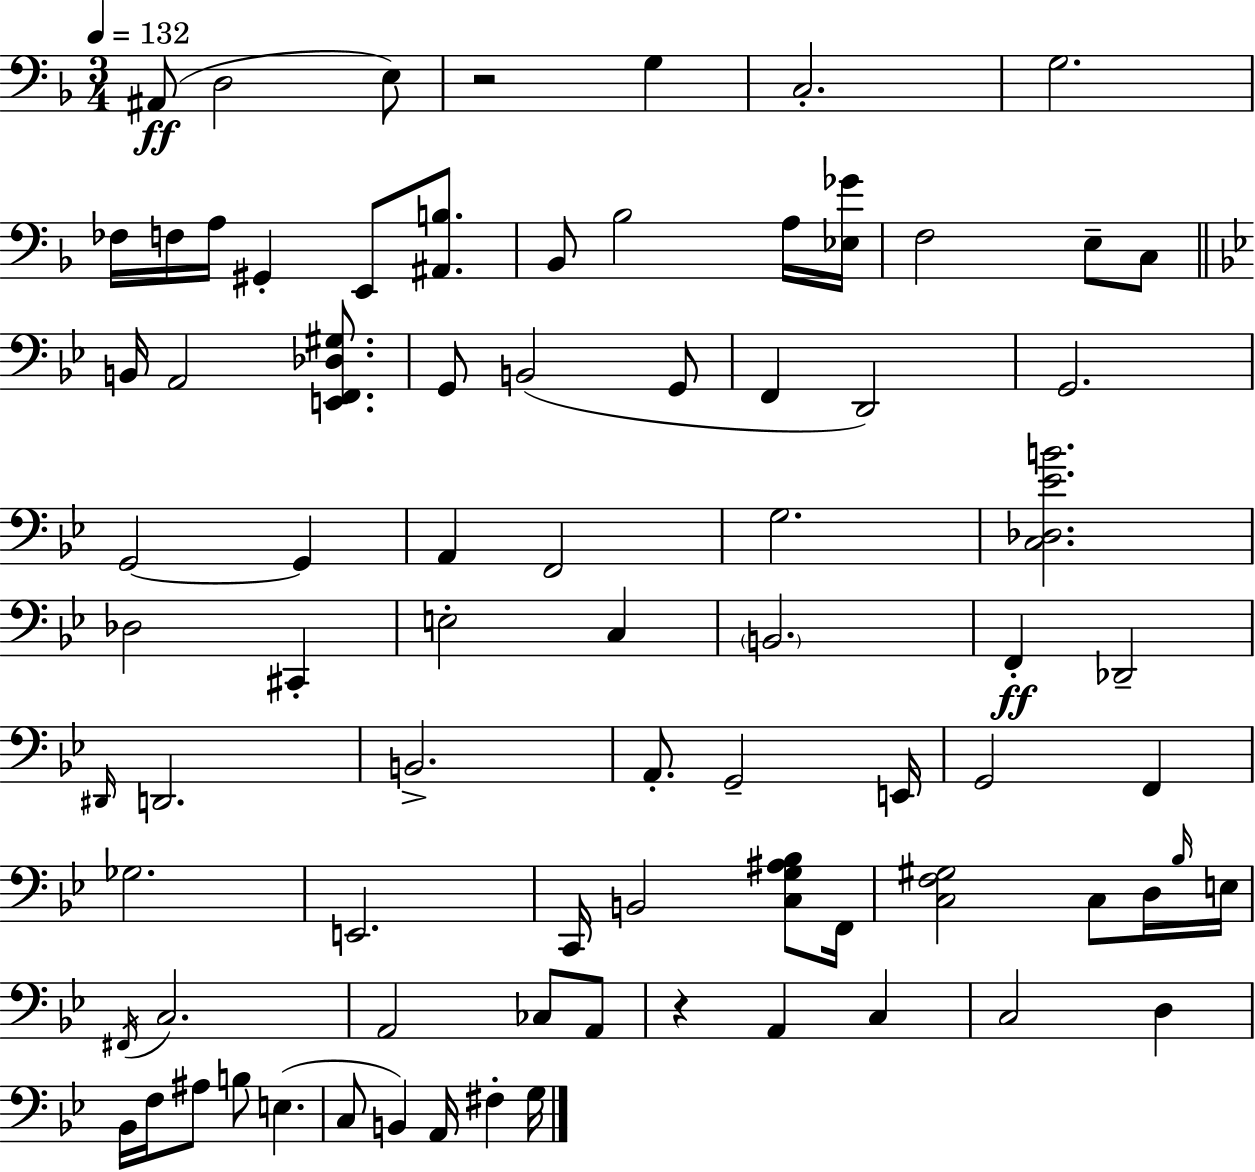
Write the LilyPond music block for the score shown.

{
  \clef bass
  \numericTimeSignature
  \time 3/4
  \key f \major
  \tempo 4 = 132
  ais,8(\ff d2 e8) | r2 g4 | c2.-. | g2. | \break fes16 f16 a16 gis,4-. e,8 <ais, b>8. | bes,8 bes2 a16 <ees ges'>16 | f2 e8-- c8 | \bar "||" \break \key bes \major b,16 a,2 <e, f, des gis>8. | g,8 b,2( g,8 | f,4 d,2) | g,2. | \break g,2~ g,4 | a,4 f,2 | g2. | <c des ees' b'>2. | \break des2 cis,4-. | e2-. c4 | \parenthesize b,2. | f,4-.\ff des,2-- | \break \grace { dis,16 } d,2. | b,2.-> | a,8.-. g,2-- e,16 | g,2 f,4 | \break ges2. | e,2. | c,16 b,2 <c g ais bes>8 f,16 | <c f gis>2 c8 d16 \grace { bes16 } e16 | \break \acciaccatura { fis,16 } c2. | a,2 ces8 a,8 | r4 a,4 c4 | c2 d4 | \break bes,16 f16 ais8 b8 e4.( | c8 b,4) a,16 fis4-. g16 | \bar "|."
}